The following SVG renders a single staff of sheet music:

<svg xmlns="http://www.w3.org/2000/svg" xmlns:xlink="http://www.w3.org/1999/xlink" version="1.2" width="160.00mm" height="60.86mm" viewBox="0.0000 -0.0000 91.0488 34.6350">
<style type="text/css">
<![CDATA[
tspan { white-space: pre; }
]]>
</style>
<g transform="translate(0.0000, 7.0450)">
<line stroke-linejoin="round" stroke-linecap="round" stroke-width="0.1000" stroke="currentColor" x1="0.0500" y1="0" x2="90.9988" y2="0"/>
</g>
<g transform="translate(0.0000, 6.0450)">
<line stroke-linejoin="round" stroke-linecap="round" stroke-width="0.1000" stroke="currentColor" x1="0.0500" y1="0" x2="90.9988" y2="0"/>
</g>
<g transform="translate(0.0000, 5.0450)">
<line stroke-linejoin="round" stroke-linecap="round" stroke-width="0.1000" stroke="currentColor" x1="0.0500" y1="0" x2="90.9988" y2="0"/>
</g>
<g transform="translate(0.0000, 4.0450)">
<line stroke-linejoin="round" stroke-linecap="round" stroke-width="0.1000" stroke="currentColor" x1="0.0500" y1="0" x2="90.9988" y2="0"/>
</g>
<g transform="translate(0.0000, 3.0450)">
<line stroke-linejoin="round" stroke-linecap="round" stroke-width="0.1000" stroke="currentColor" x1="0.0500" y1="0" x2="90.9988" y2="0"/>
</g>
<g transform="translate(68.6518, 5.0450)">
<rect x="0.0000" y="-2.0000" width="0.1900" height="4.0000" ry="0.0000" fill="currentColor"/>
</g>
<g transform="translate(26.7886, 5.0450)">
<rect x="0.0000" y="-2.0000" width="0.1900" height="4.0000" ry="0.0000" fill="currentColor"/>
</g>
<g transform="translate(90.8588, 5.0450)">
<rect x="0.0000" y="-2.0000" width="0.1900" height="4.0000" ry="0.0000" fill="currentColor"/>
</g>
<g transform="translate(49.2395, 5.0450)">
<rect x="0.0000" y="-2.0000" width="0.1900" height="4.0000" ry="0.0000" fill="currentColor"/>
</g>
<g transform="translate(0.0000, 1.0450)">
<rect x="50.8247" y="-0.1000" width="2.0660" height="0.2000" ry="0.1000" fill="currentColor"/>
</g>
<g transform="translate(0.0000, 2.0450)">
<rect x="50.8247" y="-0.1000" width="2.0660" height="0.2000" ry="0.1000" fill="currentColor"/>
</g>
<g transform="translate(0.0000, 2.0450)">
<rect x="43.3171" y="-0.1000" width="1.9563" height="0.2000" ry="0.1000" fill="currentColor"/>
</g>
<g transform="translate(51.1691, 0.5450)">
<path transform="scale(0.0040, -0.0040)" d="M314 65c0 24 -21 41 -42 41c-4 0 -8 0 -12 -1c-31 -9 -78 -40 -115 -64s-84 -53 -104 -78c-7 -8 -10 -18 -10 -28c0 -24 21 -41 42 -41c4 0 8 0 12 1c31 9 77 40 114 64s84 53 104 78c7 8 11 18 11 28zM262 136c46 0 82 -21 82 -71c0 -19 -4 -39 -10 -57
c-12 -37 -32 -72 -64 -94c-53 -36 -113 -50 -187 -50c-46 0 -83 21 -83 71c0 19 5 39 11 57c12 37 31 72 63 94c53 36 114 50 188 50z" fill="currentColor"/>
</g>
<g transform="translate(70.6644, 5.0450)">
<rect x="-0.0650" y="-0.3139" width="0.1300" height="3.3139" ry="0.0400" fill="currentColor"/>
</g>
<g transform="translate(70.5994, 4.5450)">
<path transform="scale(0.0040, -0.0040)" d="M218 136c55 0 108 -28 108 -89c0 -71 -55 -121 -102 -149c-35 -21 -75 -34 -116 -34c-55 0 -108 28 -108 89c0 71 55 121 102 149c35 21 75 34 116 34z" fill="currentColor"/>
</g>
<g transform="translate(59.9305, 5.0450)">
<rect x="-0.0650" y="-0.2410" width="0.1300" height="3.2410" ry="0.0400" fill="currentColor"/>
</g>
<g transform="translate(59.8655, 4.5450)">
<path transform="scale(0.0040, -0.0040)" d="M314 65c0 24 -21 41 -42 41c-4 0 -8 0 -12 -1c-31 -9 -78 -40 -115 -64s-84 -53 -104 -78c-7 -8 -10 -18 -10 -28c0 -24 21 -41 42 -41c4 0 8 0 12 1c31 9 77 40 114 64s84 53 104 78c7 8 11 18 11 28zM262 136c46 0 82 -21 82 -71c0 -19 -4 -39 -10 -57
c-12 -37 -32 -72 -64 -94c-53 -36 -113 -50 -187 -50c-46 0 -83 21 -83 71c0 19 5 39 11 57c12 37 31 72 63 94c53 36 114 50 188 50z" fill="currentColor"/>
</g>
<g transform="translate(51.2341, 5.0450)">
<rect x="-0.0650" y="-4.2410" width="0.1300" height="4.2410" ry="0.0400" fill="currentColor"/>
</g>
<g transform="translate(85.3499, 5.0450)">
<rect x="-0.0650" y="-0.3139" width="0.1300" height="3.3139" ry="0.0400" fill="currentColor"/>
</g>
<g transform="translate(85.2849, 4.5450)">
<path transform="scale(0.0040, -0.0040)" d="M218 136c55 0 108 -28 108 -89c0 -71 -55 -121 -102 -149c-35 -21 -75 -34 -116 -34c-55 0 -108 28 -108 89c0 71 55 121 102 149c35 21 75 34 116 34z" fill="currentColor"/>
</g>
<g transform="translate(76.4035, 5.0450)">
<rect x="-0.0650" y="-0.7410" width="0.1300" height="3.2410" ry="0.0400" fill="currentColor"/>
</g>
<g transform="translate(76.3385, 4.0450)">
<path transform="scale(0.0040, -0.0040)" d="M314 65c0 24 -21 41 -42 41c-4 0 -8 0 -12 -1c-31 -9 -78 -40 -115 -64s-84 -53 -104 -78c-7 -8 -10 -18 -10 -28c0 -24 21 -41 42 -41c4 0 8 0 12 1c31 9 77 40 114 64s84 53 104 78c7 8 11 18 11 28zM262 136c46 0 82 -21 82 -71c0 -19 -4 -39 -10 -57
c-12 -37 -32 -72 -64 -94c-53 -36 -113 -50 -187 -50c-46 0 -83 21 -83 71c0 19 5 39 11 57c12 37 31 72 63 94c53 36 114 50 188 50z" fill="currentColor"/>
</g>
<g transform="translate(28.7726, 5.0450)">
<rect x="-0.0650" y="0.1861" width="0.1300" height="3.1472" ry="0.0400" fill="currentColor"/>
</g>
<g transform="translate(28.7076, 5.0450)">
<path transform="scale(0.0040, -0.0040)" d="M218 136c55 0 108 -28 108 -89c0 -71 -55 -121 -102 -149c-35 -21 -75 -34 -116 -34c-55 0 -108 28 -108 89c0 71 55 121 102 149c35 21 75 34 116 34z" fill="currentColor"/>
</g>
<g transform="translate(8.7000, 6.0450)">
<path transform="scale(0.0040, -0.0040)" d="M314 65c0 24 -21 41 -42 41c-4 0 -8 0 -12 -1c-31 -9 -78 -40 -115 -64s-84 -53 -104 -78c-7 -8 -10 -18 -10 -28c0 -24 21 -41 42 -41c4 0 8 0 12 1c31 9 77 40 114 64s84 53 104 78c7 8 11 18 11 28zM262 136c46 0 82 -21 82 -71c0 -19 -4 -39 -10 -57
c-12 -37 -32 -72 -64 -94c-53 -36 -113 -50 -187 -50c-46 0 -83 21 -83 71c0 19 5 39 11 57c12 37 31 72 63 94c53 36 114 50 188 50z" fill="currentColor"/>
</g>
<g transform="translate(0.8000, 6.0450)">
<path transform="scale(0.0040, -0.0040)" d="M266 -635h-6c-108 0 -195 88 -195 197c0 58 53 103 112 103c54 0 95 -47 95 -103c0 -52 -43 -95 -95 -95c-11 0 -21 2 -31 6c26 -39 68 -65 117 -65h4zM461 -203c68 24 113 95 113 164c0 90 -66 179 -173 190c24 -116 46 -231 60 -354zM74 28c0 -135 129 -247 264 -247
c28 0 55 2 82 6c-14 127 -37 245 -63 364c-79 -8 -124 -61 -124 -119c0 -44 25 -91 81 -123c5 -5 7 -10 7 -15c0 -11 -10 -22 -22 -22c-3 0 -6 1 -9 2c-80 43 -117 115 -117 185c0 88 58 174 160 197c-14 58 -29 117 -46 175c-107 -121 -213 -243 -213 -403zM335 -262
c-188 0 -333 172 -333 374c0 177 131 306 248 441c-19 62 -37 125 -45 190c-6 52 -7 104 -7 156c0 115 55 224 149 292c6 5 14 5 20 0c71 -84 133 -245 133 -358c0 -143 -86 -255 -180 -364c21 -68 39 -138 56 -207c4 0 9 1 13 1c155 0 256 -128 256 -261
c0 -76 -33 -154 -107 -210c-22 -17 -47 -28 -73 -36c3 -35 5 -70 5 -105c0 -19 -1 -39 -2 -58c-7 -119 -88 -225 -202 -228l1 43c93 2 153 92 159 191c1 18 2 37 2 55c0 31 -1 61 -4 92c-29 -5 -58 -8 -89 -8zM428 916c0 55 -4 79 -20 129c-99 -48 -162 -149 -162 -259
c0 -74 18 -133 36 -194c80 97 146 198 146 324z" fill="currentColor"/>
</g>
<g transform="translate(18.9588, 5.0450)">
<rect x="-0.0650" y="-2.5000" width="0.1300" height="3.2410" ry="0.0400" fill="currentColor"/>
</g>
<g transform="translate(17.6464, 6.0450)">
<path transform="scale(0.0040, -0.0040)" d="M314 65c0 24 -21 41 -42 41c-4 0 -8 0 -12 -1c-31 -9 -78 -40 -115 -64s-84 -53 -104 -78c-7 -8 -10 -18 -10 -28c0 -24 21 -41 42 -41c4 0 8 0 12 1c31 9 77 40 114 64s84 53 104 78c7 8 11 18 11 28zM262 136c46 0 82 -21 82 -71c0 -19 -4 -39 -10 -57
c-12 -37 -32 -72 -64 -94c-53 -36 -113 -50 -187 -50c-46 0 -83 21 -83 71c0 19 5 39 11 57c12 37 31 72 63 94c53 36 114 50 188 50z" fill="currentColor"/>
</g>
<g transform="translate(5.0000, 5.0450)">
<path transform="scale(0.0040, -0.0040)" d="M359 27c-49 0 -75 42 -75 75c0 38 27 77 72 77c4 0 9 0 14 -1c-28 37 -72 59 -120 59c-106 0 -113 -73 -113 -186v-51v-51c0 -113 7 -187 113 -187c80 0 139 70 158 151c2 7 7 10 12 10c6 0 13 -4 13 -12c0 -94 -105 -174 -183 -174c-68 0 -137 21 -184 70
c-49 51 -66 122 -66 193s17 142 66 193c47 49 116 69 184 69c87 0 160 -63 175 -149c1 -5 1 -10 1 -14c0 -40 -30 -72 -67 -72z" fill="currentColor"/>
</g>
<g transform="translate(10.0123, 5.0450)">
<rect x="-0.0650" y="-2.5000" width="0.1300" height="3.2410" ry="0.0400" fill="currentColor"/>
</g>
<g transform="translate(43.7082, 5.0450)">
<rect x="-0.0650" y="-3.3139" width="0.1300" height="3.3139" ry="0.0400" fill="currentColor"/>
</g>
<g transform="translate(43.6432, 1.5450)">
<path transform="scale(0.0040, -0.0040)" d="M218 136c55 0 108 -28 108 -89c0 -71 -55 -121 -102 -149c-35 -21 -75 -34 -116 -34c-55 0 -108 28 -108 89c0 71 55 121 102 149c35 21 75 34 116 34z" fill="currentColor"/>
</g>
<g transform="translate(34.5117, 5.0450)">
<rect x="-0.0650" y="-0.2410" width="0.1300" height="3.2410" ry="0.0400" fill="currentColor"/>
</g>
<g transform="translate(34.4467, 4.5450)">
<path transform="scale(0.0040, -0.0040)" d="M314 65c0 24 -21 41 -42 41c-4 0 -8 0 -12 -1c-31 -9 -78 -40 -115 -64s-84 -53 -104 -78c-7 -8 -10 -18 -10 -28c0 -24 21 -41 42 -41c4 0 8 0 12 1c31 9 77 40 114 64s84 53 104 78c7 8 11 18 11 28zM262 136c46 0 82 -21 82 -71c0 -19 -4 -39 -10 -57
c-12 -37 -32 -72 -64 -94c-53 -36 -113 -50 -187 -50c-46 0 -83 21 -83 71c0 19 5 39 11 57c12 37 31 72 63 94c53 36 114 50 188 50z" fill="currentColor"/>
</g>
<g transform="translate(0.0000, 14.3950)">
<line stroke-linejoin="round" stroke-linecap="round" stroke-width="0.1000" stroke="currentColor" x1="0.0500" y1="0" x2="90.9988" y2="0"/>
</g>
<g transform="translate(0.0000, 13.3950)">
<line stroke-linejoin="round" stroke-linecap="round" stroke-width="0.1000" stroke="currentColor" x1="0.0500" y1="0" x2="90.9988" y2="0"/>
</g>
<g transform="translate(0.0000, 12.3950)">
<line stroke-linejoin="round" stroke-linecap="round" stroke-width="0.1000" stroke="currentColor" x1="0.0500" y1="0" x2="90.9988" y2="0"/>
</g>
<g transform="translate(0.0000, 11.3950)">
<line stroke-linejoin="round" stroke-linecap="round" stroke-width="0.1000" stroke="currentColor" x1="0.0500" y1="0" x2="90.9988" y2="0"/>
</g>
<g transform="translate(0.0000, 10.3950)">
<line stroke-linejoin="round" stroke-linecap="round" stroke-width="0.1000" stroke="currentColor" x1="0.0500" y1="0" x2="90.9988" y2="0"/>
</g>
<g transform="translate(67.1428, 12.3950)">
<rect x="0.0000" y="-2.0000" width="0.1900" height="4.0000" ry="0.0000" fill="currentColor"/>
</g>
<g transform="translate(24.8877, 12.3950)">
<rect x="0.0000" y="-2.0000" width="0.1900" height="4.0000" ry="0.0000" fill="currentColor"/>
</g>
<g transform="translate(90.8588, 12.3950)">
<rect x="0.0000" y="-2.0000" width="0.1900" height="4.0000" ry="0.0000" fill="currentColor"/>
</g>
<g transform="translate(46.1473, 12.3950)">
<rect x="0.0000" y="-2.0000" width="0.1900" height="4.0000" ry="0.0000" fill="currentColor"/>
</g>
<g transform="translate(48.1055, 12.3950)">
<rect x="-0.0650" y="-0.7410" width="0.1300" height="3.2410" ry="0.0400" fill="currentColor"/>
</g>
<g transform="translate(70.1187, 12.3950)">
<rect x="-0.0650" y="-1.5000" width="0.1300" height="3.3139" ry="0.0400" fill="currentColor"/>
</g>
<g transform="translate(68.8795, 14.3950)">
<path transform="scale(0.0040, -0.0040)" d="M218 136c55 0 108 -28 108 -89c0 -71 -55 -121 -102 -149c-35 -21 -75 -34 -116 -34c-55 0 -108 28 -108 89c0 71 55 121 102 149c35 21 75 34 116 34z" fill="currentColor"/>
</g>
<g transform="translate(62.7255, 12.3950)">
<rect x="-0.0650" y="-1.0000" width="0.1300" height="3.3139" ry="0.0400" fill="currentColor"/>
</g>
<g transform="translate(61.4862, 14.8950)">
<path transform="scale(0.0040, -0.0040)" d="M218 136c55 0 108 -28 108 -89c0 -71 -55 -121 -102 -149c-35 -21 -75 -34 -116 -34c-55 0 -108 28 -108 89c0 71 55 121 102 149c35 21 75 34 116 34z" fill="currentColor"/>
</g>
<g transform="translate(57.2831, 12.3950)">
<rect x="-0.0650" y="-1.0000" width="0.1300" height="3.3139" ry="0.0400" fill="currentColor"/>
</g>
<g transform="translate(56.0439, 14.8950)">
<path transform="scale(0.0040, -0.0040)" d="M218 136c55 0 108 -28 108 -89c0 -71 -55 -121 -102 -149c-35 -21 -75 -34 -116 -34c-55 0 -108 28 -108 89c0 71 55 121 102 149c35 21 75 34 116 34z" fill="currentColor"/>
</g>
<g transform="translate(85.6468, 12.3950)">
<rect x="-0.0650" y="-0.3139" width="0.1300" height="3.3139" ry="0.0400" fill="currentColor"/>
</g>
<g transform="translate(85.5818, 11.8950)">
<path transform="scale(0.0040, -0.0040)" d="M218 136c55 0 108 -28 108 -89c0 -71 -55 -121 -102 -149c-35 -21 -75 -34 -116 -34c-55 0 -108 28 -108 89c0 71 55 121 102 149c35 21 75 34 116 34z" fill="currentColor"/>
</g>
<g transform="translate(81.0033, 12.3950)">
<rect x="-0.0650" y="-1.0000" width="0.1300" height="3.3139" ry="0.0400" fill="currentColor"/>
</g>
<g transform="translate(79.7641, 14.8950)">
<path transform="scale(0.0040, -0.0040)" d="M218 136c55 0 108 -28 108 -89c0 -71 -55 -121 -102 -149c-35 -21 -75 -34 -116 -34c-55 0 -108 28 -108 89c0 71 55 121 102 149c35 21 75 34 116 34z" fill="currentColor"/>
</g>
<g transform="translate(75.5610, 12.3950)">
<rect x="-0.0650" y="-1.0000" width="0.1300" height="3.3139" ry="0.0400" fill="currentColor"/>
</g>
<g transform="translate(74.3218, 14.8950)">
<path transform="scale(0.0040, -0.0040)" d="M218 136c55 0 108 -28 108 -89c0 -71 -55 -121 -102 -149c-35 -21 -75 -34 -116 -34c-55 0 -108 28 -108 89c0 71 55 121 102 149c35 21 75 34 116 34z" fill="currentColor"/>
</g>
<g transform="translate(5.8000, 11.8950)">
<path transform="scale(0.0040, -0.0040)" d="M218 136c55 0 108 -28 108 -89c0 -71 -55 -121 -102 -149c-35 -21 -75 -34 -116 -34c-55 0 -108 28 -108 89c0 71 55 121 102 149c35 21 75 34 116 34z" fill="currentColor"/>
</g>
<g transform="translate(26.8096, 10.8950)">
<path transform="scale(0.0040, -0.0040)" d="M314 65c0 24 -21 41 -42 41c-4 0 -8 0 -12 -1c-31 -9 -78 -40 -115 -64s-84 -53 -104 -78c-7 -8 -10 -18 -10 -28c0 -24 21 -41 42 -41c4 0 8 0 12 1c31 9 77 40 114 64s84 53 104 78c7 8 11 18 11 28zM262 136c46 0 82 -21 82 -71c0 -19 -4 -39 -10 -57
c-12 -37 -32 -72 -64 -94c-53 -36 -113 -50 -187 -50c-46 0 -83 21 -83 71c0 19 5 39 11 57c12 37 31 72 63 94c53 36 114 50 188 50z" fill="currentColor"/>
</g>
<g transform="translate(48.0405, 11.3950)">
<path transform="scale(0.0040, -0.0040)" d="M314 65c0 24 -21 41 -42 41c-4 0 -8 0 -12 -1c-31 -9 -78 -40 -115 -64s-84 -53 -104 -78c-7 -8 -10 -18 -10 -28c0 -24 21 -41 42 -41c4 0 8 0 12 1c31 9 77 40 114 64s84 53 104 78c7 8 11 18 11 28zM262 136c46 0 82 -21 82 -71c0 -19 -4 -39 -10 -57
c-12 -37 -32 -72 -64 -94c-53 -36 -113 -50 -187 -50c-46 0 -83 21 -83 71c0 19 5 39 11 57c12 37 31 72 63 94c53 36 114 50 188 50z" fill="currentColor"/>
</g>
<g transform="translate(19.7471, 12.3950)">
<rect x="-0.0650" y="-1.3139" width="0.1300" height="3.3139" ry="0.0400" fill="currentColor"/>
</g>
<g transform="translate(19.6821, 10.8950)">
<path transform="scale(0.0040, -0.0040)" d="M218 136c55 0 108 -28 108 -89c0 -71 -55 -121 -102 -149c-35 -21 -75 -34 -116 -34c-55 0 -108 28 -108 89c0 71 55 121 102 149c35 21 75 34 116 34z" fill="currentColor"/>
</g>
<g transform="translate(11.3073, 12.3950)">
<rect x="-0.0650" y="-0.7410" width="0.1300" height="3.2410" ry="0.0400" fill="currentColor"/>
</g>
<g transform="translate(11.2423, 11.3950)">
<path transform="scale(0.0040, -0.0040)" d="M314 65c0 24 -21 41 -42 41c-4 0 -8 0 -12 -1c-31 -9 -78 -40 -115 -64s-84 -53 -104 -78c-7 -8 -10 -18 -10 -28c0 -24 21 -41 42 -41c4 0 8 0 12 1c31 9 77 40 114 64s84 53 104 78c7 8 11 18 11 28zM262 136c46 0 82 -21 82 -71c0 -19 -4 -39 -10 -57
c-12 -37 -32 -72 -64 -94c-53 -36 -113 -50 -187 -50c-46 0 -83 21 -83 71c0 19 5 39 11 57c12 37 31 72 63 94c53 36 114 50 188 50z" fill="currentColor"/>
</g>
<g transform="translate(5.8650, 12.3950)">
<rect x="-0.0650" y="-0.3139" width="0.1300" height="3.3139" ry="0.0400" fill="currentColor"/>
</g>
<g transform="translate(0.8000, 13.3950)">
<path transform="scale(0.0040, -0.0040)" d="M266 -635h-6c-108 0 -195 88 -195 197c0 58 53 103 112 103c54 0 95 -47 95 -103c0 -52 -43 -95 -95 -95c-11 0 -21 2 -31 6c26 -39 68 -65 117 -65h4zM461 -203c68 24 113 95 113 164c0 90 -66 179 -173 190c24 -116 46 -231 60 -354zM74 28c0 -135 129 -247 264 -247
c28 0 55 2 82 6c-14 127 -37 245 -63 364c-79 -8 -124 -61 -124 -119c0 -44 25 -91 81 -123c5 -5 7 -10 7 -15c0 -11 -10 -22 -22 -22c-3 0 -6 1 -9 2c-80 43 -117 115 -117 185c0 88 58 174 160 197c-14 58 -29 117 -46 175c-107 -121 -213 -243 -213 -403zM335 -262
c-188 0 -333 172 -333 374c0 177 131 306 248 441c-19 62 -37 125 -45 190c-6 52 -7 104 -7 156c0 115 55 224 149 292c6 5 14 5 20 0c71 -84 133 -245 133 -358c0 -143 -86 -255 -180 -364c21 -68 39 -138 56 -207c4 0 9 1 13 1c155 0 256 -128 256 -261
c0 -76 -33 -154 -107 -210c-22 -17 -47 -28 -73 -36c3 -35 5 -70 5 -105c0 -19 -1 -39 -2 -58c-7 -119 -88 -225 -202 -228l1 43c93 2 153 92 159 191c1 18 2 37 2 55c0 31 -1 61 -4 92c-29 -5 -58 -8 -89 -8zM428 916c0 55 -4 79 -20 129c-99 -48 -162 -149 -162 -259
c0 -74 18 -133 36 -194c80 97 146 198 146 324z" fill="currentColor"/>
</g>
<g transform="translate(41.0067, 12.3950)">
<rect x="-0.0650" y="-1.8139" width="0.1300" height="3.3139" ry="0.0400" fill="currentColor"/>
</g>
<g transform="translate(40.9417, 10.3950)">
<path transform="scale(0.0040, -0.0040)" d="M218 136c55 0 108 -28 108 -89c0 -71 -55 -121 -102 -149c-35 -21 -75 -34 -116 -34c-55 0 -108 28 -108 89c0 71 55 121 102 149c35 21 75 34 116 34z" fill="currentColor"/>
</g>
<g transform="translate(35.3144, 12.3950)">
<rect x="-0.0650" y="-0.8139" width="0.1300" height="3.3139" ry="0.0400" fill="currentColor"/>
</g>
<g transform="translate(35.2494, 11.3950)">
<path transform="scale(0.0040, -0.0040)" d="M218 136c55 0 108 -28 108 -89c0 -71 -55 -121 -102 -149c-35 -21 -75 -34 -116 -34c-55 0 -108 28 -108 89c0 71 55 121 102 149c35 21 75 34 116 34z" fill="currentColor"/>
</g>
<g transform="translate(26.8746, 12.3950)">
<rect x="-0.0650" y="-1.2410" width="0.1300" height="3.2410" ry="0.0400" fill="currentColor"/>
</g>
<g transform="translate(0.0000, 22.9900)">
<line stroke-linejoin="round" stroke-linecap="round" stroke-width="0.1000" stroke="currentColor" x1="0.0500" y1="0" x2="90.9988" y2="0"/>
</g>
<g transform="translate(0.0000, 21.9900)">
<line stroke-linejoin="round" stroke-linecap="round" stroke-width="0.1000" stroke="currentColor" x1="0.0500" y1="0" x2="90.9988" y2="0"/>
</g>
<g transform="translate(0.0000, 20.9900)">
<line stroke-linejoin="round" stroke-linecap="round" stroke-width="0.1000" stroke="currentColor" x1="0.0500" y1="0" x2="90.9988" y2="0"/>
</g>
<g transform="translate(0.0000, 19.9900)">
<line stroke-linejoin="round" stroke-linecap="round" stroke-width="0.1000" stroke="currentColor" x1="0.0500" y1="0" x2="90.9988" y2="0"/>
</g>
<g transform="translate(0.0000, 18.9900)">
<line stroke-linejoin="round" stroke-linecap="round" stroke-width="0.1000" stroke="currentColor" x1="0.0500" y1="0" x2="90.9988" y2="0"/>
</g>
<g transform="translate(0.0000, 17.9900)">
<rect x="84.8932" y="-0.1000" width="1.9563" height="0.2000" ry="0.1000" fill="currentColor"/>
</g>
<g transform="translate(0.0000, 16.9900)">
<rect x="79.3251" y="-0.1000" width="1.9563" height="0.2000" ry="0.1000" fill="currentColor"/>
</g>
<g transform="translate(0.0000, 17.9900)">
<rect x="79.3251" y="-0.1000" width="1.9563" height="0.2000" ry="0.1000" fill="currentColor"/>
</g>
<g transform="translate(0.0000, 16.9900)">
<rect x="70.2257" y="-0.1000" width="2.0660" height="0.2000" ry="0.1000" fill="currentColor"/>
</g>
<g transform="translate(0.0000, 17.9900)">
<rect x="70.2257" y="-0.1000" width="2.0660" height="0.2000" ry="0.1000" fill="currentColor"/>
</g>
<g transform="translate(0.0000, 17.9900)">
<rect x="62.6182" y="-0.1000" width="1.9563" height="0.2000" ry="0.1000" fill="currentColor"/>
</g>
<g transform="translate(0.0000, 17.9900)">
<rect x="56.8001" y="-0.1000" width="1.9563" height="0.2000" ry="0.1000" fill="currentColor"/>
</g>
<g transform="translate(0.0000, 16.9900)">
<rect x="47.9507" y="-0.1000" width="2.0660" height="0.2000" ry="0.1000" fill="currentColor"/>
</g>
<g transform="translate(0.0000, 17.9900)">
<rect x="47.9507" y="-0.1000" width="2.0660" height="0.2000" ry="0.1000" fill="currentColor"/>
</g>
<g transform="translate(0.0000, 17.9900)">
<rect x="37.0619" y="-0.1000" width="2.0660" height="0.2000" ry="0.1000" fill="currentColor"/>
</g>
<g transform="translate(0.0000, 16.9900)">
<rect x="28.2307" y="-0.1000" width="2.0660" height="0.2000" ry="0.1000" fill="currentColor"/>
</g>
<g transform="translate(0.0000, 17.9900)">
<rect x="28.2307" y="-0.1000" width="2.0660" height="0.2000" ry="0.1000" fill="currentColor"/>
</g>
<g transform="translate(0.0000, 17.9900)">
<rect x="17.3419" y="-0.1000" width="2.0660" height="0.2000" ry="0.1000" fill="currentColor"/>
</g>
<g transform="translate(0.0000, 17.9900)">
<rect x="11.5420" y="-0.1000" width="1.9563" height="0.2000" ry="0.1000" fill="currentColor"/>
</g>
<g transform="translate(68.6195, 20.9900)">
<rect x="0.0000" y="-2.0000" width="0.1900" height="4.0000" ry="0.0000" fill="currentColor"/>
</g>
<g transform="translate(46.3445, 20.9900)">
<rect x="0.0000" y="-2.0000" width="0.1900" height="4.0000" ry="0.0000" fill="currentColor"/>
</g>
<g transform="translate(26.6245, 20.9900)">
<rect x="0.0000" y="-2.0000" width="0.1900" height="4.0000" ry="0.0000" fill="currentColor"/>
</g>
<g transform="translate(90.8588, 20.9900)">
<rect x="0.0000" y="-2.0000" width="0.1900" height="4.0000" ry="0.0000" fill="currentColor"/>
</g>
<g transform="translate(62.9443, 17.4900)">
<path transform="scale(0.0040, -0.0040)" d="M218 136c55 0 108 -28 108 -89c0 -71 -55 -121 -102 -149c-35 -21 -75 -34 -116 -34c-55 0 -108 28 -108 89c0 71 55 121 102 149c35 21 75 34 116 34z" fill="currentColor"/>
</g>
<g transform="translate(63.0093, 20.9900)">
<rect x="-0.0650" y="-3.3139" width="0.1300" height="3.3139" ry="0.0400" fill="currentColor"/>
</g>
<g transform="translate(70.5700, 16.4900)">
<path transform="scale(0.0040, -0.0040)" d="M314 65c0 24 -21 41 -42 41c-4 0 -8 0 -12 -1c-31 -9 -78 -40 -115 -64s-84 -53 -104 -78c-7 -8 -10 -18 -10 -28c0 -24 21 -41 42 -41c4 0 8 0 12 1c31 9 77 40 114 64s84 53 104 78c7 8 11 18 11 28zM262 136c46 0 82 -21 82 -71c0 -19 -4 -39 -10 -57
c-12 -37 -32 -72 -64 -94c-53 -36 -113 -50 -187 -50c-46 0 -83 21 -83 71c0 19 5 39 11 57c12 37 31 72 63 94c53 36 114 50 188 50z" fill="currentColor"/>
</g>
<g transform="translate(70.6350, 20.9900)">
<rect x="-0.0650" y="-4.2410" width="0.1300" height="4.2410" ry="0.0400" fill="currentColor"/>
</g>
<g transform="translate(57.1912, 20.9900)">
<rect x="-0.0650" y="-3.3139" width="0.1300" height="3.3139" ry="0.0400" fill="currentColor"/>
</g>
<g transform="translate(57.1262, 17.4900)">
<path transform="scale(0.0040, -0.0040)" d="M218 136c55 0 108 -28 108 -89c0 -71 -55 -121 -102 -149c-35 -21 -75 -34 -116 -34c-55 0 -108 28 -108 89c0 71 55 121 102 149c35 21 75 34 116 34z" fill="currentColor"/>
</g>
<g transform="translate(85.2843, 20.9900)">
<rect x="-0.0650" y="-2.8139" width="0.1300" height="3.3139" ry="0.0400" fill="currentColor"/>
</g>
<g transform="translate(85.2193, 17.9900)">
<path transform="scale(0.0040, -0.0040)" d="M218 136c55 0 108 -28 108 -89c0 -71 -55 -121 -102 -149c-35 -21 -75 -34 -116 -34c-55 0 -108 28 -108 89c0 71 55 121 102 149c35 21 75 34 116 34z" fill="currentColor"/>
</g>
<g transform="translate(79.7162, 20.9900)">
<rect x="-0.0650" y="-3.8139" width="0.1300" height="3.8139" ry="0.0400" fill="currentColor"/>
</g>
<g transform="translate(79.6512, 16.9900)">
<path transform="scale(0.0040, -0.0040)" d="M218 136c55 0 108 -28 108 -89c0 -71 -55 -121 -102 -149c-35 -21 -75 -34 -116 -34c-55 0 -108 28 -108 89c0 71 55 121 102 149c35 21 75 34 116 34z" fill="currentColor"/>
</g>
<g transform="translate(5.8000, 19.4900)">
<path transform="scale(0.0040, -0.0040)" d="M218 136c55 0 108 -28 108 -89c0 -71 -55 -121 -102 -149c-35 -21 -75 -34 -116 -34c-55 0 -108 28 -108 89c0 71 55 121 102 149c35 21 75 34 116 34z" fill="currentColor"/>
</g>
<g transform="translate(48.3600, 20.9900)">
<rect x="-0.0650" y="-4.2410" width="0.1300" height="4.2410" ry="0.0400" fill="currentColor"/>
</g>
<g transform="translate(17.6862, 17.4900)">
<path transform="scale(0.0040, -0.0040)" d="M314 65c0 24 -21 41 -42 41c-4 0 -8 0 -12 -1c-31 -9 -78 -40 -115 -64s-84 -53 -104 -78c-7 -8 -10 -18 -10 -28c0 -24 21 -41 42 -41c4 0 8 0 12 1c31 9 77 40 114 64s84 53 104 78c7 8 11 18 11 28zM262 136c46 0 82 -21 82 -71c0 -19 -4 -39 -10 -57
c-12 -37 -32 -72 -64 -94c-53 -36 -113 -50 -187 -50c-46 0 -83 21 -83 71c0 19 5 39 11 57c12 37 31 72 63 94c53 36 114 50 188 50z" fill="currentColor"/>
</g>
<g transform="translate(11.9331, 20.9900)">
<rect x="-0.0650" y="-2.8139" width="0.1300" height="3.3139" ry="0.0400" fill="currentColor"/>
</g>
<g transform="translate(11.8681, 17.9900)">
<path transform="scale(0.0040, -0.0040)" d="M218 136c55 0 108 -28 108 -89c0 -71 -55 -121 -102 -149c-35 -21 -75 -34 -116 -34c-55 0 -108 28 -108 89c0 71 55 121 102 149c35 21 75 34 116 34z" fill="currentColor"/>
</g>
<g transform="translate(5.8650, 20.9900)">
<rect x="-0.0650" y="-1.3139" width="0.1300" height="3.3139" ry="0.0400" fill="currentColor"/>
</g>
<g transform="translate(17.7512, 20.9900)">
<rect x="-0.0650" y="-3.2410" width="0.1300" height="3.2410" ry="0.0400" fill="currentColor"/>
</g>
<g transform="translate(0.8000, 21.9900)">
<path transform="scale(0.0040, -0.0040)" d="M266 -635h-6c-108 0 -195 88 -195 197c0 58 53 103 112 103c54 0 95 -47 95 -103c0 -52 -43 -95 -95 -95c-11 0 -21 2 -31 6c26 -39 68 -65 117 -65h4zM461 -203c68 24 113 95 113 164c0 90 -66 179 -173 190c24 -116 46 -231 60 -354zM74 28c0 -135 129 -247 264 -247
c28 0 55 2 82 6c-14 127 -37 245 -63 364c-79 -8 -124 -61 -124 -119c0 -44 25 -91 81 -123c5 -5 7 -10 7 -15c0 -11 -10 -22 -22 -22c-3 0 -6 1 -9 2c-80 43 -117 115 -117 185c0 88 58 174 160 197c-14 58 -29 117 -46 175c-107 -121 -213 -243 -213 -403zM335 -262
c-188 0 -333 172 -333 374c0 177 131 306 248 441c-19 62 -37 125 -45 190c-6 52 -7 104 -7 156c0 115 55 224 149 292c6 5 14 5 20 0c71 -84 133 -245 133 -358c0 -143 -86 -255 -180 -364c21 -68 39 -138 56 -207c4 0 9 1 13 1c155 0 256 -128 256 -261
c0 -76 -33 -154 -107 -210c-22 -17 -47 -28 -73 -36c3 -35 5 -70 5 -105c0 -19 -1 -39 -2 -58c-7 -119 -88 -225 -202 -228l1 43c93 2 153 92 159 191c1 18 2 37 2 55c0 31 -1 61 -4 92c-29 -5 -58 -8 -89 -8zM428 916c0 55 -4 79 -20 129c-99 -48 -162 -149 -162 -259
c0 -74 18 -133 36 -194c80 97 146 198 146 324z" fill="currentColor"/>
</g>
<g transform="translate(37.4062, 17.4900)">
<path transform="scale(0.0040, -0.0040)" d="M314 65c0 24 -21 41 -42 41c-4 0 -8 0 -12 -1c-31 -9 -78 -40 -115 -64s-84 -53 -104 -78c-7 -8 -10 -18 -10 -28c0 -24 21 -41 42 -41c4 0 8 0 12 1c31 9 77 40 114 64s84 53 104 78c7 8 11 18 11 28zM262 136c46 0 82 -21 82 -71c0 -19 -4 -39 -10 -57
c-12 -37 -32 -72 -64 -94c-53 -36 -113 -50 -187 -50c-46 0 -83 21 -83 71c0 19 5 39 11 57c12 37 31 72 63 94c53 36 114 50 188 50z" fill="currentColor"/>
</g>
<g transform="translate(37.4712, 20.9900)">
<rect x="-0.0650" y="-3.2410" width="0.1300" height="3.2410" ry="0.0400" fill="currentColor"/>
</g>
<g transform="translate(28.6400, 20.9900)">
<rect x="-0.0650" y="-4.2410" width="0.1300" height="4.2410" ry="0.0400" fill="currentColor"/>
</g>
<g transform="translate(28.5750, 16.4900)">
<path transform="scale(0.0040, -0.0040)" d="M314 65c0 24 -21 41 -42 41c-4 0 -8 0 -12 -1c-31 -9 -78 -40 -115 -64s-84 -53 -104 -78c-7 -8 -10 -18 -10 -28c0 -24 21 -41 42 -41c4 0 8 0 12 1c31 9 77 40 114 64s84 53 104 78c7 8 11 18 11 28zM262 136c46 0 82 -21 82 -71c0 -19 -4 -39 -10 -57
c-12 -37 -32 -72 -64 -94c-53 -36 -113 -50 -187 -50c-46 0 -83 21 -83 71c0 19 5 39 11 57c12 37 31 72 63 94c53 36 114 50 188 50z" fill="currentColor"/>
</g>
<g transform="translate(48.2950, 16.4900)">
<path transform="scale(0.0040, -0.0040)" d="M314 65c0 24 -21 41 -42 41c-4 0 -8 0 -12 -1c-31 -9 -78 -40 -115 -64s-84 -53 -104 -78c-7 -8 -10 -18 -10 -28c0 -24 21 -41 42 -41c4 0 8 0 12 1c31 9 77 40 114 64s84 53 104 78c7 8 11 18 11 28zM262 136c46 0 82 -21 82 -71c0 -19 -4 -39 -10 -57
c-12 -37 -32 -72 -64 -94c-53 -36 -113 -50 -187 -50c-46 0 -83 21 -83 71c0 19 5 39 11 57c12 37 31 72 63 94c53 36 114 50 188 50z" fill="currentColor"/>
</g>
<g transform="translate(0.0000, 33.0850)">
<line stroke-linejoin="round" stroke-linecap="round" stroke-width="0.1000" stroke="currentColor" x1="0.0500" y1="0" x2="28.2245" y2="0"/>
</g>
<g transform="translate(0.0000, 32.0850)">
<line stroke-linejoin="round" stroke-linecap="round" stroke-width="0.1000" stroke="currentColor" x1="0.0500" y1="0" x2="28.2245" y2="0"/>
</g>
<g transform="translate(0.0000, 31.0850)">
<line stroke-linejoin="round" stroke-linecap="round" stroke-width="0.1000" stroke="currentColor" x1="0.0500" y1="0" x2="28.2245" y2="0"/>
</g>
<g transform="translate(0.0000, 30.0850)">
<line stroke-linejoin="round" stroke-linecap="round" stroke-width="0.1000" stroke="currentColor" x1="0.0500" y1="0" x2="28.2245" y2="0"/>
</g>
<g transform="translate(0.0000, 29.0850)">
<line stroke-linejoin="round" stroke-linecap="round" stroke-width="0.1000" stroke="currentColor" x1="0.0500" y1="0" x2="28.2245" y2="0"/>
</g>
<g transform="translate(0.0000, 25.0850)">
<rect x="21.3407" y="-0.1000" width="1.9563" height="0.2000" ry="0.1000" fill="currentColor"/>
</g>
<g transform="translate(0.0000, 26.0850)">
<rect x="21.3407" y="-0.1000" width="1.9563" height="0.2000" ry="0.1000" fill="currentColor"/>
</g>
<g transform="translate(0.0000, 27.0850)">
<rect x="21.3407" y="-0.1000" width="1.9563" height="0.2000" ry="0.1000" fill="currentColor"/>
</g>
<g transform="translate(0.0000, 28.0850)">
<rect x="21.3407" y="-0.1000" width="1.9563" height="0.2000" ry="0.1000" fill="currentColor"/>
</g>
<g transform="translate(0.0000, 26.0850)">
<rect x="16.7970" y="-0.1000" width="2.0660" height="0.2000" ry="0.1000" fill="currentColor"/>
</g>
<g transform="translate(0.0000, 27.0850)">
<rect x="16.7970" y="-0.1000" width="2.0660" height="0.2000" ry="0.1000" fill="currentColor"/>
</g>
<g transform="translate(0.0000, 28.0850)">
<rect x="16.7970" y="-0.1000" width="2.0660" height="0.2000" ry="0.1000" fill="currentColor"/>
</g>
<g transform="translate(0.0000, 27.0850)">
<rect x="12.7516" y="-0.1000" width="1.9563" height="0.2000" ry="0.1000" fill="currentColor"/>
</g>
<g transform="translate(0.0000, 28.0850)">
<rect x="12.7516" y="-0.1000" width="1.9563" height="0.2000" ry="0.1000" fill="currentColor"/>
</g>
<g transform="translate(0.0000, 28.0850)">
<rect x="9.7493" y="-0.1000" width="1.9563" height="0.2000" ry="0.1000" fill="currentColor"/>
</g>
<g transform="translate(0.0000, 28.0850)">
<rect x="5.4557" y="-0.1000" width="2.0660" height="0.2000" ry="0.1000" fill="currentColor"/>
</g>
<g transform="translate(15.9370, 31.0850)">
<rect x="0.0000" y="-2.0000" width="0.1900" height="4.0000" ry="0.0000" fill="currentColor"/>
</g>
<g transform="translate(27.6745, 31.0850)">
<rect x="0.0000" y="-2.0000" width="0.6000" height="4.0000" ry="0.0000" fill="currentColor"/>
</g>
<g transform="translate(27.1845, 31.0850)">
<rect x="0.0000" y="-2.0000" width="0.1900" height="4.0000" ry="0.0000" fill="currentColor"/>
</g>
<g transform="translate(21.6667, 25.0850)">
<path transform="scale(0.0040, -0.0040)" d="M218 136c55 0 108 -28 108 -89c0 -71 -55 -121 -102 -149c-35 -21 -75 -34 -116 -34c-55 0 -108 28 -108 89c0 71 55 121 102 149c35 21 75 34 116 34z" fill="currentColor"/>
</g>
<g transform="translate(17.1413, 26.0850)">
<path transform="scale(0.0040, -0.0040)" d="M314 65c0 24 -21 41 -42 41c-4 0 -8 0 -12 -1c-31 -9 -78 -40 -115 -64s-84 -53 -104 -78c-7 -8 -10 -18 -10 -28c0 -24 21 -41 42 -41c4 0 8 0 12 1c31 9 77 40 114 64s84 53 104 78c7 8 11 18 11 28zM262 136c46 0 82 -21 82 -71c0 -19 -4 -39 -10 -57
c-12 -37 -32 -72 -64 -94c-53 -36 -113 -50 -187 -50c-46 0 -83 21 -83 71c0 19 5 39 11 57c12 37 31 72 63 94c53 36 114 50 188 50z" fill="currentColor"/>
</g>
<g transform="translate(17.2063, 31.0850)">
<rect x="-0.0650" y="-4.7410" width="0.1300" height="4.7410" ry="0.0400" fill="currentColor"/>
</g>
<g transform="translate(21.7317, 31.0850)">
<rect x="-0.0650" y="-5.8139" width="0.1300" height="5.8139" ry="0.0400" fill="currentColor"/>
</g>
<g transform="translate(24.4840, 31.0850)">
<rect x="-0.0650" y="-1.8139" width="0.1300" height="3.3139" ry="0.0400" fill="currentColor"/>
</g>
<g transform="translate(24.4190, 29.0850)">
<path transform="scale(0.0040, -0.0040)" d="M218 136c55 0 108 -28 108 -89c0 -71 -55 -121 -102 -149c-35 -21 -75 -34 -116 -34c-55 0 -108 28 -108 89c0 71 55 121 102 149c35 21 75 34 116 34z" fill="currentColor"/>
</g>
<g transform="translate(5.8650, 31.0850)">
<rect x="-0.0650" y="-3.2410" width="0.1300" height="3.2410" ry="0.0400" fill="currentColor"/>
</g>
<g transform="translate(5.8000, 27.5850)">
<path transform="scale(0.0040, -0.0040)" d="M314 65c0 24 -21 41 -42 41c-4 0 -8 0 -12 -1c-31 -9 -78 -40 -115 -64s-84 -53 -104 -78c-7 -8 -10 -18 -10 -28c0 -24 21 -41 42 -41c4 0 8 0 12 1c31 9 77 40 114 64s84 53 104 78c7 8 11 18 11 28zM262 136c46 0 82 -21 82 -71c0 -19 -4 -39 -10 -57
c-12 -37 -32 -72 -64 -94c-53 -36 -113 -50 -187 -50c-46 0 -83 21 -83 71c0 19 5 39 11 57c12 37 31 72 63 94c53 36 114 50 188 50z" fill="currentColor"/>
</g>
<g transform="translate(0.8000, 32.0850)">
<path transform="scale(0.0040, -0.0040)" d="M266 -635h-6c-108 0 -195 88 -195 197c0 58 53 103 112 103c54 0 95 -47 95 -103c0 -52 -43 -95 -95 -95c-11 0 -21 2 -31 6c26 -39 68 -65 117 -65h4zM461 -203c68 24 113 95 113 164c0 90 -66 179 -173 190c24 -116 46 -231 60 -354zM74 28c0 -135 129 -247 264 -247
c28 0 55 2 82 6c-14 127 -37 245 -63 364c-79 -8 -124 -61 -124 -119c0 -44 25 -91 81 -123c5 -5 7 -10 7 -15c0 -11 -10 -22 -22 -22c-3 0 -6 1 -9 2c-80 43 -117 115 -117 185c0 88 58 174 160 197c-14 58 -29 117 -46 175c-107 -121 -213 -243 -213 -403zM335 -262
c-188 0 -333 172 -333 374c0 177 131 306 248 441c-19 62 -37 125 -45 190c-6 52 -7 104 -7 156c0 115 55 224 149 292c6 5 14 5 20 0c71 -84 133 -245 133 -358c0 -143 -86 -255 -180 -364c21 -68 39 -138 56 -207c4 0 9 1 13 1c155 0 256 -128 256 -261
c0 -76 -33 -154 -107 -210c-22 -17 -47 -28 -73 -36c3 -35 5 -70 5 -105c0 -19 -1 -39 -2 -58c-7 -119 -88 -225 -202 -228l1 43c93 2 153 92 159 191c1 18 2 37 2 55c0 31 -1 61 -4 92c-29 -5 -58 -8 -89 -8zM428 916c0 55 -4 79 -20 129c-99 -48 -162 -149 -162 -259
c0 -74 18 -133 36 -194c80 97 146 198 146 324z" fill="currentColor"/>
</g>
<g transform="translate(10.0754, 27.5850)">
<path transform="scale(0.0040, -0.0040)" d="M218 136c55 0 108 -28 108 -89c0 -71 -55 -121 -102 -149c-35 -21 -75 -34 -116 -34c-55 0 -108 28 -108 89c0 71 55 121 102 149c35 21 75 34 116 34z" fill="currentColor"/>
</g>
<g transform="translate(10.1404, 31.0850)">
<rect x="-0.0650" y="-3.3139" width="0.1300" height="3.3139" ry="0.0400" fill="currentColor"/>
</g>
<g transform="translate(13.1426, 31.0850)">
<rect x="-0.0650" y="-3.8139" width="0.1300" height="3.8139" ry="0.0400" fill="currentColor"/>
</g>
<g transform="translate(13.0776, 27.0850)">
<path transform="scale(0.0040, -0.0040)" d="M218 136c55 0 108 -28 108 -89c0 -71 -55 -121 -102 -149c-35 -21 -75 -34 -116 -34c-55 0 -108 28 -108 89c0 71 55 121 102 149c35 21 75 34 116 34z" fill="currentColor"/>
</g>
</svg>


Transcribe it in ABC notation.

X:1
T:
M:C
L:1/8
K:C
G4 G4 | B2 c4 b2 | d'4 c4 | c2 d4 c2 |
c2 d4 e2 | e4 d2 f2 | d4 D2 D2 | E2 D2 D2 c2 |
e2 a2 b4 | d'4 b4 | d'4 b2 b2 | d'4 c'2 a2 |
b4 b2 c'2 | e'4 g'2 f2 |]